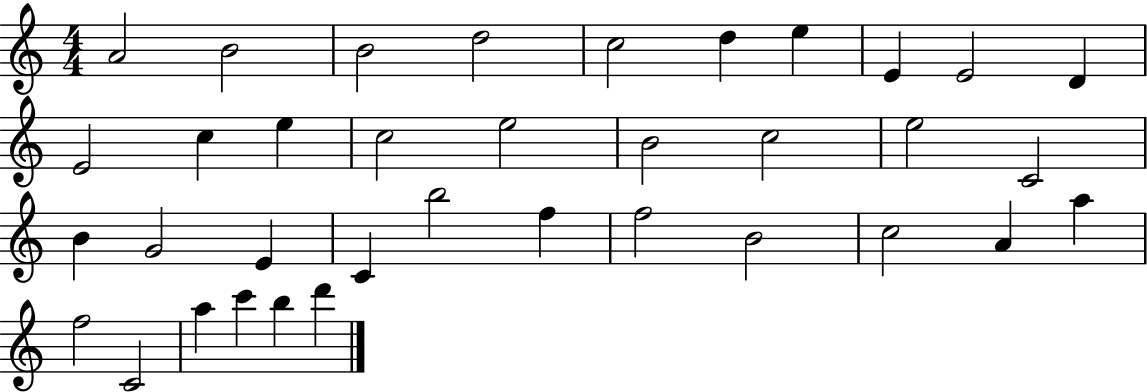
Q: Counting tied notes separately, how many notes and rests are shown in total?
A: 36